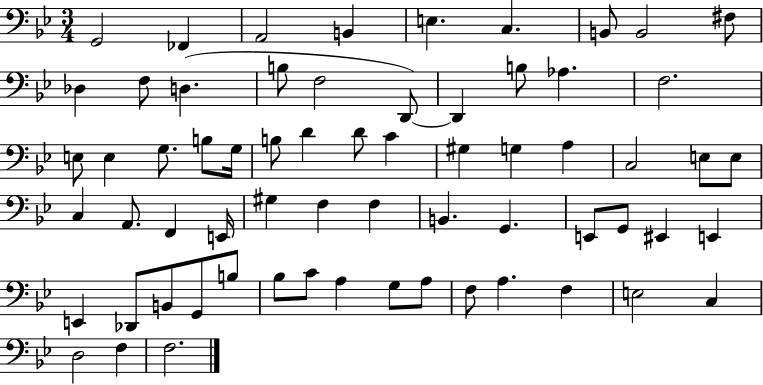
G2/h Fb2/q A2/h B2/q E3/q. C3/q. B2/e B2/h F#3/e Db3/q F3/e D3/q. B3/e F3/h D2/e D2/q B3/e Ab3/q. F3/h. E3/e E3/q G3/e. B3/e G3/s B3/e D4/q D4/e C4/q G#3/q G3/q A3/q C3/h E3/e E3/e C3/q A2/e. F2/q E2/s G#3/q F3/q F3/q B2/q. G2/q. E2/e G2/e E#2/q E2/q E2/q Db2/e B2/e G2/e B3/e Bb3/e C4/e A3/q G3/e A3/e F3/e A3/q. F3/q E3/h C3/q D3/h F3/q F3/h.